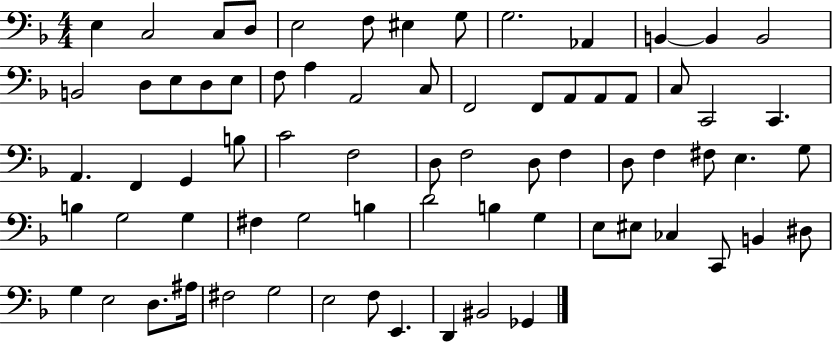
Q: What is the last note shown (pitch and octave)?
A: Gb2